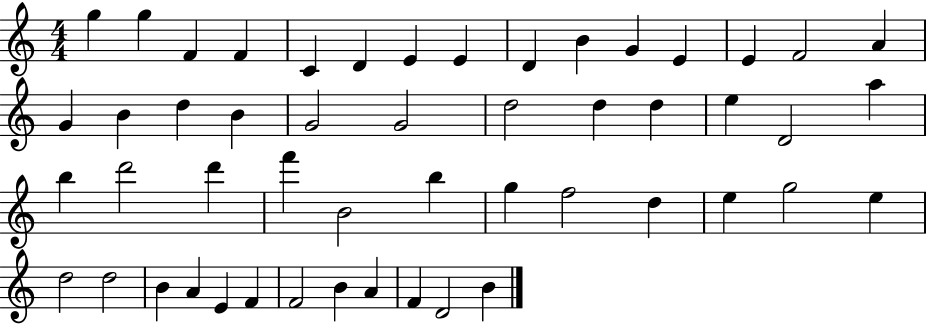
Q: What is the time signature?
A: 4/4